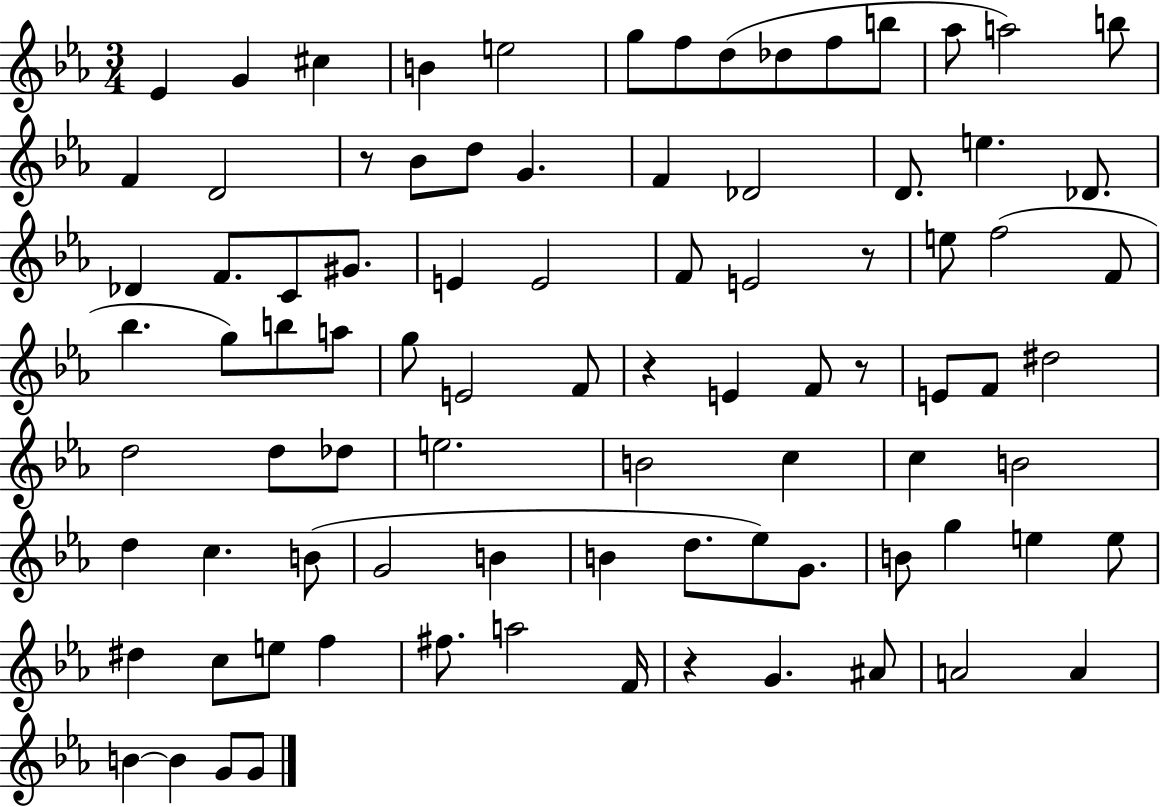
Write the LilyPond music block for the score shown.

{
  \clef treble
  \numericTimeSignature
  \time 3/4
  \key ees \major
  ees'4 g'4 cis''4 | b'4 e''2 | g''8 f''8 d''8( des''8 f''8 b''8 | aes''8 a''2) b''8 | \break f'4 d'2 | r8 bes'8 d''8 g'4. | f'4 des'2 | d'8. e''4. des'8. | \break des'4 f'8. c'8 gis'8. | e'4 e'2 | f'8 e'2 r8 | e''8 f''2( f'8 | \break bes''4. g''8) b''8 a''8 | g''8 e'2 f'8 | r4 e'4 f'8 r8 | e'8 f'8 dis''2 | \break d''2 d''8 des''8 | e''2. | b'2 c''4 | c''4 b'2 | \break d''4 c''4. b'8( | g'2 b'4 | b'4 d''8. ees''8) g'8. | b'8 g''4 e''4 e''8 | \break dis''4 c''8 e''8 f''4 | fis''8. a''2 f'16 | r4 g'4. ais'8 | a'2 a'4 | \break b'4~ b'4 g'8 g'8 | \bar "|."
}